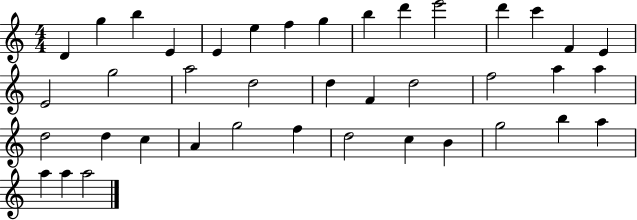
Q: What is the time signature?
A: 4/4